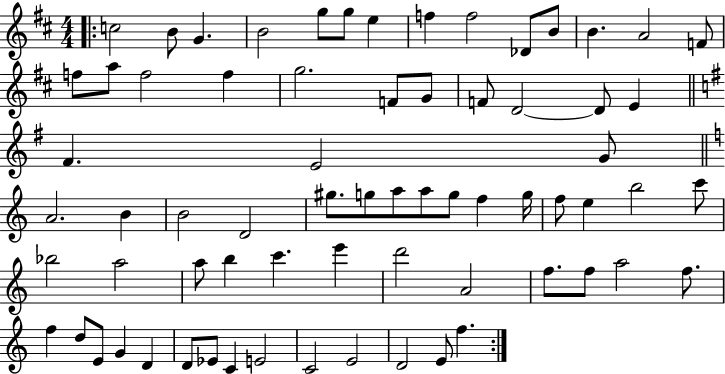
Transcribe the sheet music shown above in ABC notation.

X:1
T:
M:4/4
L:1/8
K:D
|: =c4 B G3 | B4 g g e2 | =f2 =f4 _D B | B3 A4 =F |
=f a =f4 =f2 | g6 =F G | =F D4- D E2 ||
K:G
F3 E4 G ||
K:C
A6 B2 | B4 D4 | ^g3/2 =g a a =g f2 =g/2 | f e2 b4 c' |
_b4 a4 | a b2 c'3 e'2 | d'4 A4 | f3/2 f a4 f3/2 |
f2 d E G2 D2 | D _E C2 =E4 | C4 E4 | D4 E f3 :|